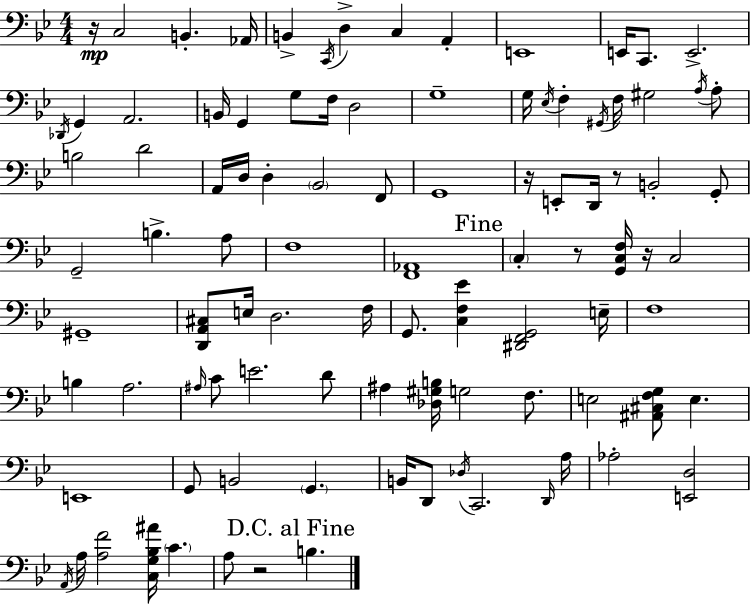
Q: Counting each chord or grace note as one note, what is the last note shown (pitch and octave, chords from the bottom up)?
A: B3